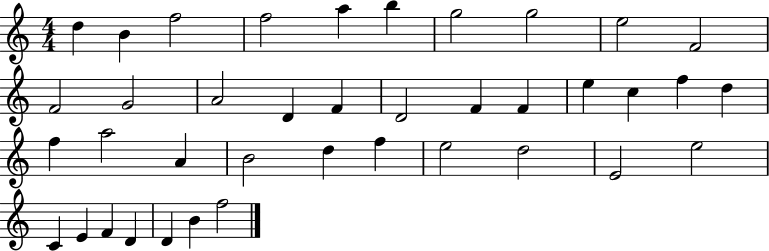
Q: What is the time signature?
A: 4/4